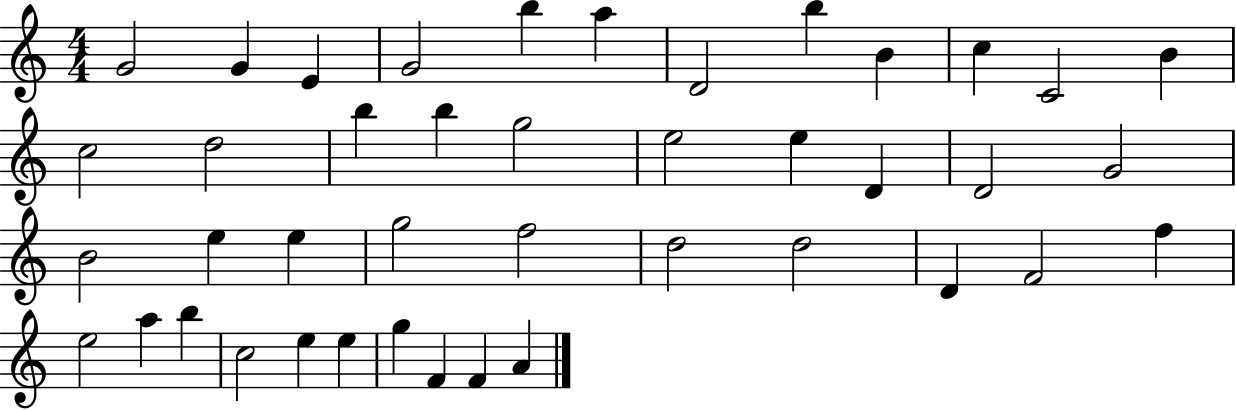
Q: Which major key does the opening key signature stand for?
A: C major